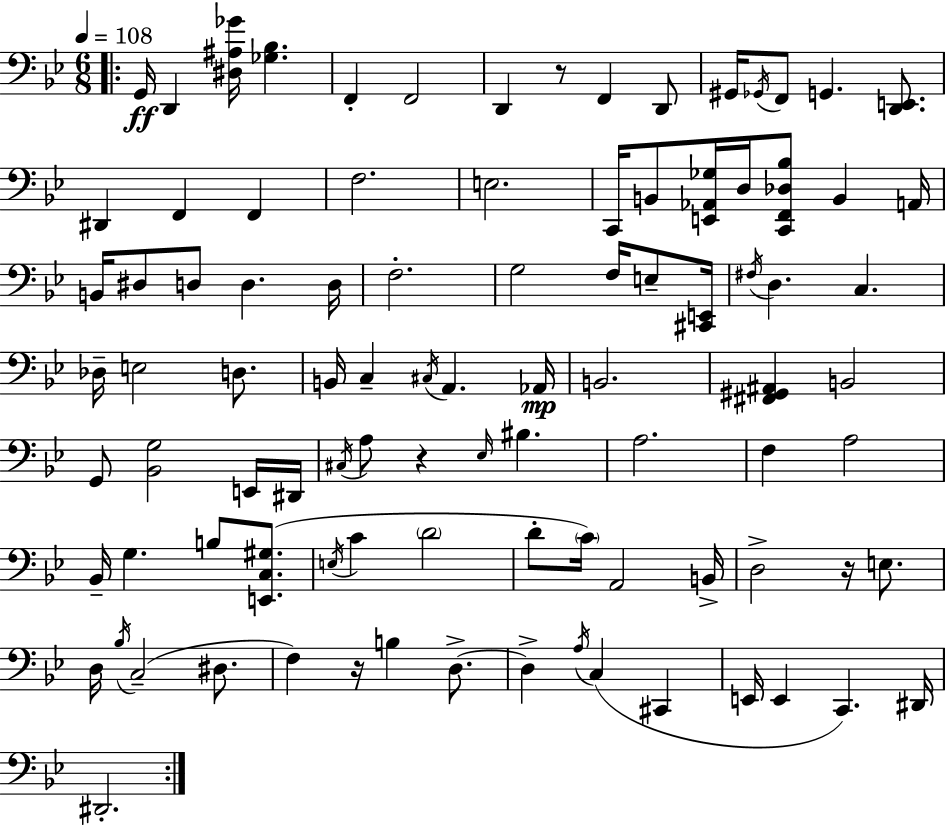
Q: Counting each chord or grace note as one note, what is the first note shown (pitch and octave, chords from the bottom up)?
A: G2